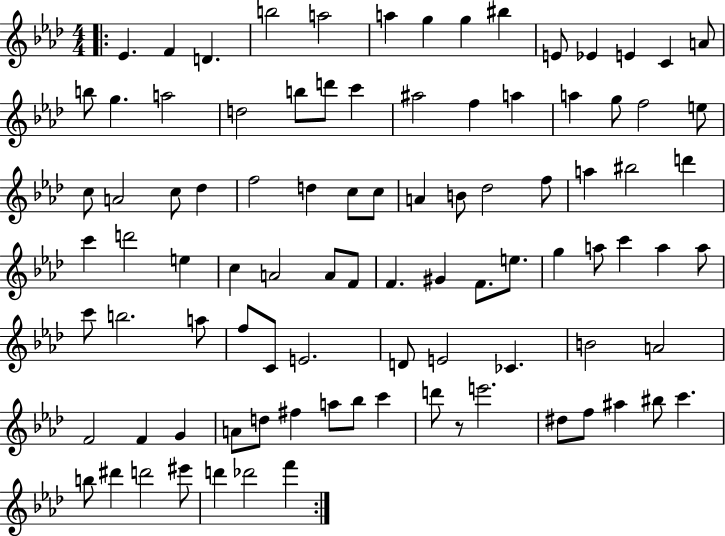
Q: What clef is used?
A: treble